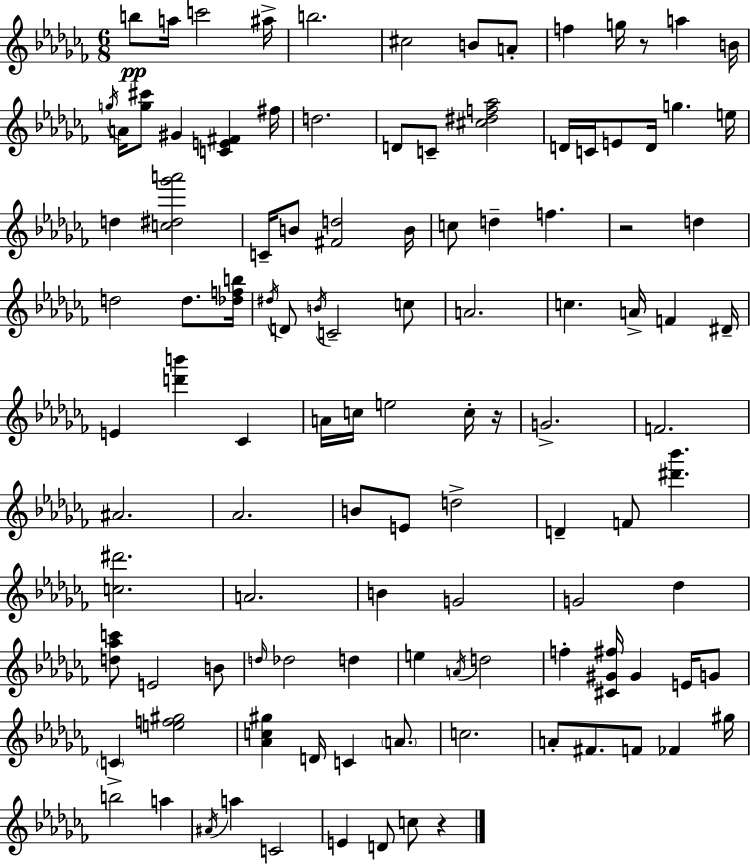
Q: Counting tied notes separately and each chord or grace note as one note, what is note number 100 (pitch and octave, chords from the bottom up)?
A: G#5